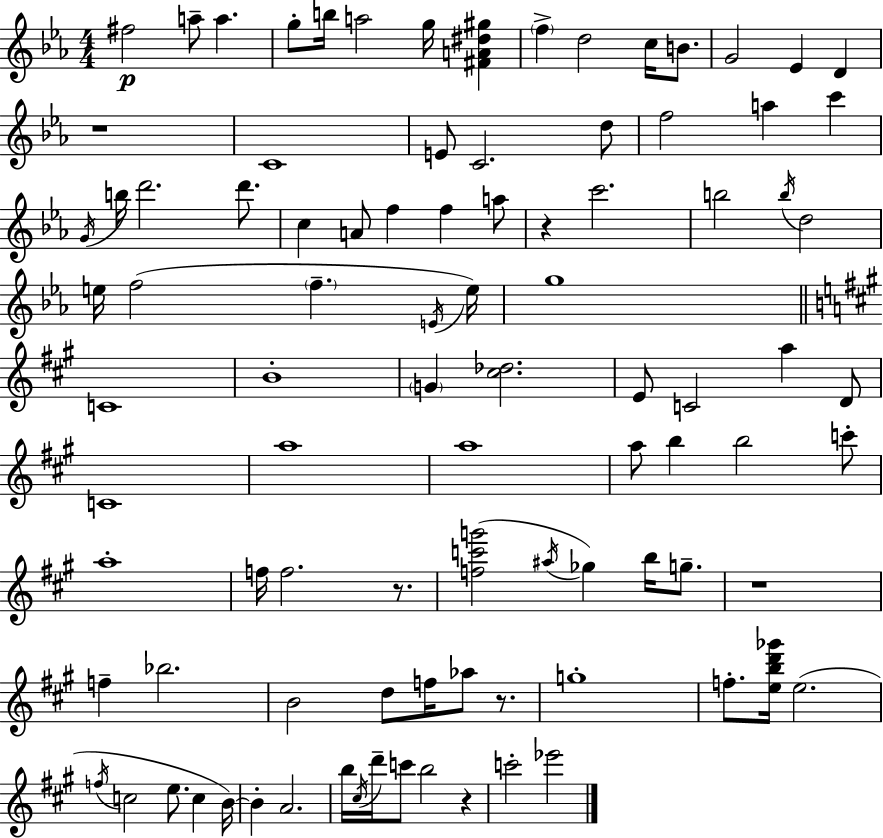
X:1
T:
M:4/4
L:1/8
K:Eb
!p!^f4 !tenuto!=a =a3 | .g =b/2 =a4 g/2 [^F=A^d^g]2 | !accent!f2 d4 c/2 =B3/2 | G4 E2 D2 |
z8 | C8 | =E C6 d | f4 =a2 c'2 |
{/G/2} =b/2 d'6 d'3/2 | c2 =A f2 f2 =a | z2 c'6 | =b4 {/=b/2} d4 |
=e/2 (f4 !tenuto!f3 {/=E/2} =e/2) | g8 ||
K:A
=C8 | .B8 | =G2 [c_d]6 | E =C4 a2 D |
=C8 | a8 | a8 | a b2 b4 .=c' |
.a8 | =f/2 =f6 z3/2 | ([=f=c'=g']4 {/^a/2} _g2) b/2 !tenuto!=g3/2 | z8 |
!tenuto!=f2 _b6 | B4 d =f/2 _a z3/2 | .=g8 | .=f3/2 [ebd'_g']/2 (e6 |
{/=f/2} =c4 e3/2 =c2 B/2-) | .B2 A6 | b/2 {/c/2} !tenuto!d'/2 =c' b4 z2 | .=c'4 _e'4 |]